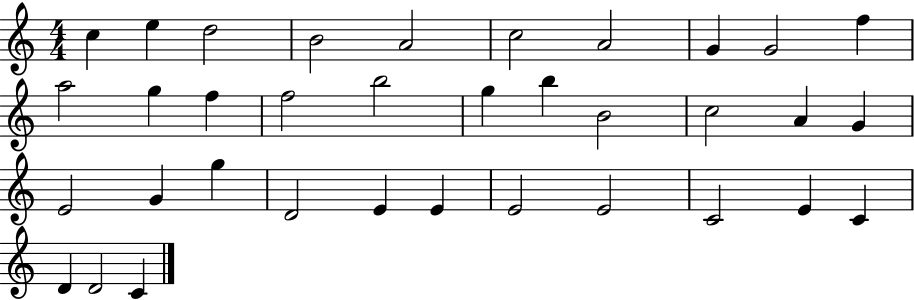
{
  \clef treble
  \numericTimeSignature
  \time 4/4
  \key c \major
  c''4 e''4 d''2 | b'2 a'2 | c''2 a'2 | g'4 g'2 f''4 | \break a''2 g''4 f''4 | f''2 b''2 | g''4 b''4 b'2 | c''2 a'4 g'4 | \break e'2 g'4 g''4 | d'2 e'4 e'4 | e'2 e'2 | c'2 e'4 c'4 | \break d'4 d'2 c'4 | \bar "|."
}